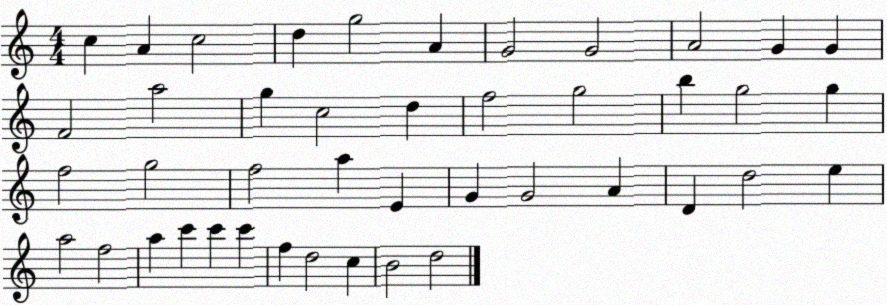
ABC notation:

X:1
T:
M:4/4
L:1/8
K:C
c2 A2 c4 | d2 g4 A2 | G4 G4 | A4 G2 G2 |
F4 a4 | g2 c4 d2 | f4 g4 | b2 g4 g2 |
f4 g4 | f4 a2 E2 | G2 G4 A2 | D2 d4 e2 |
a4 f4 | a2 c'2 c'2 c'2 | f2 d4 c2 | B4 d4 |]